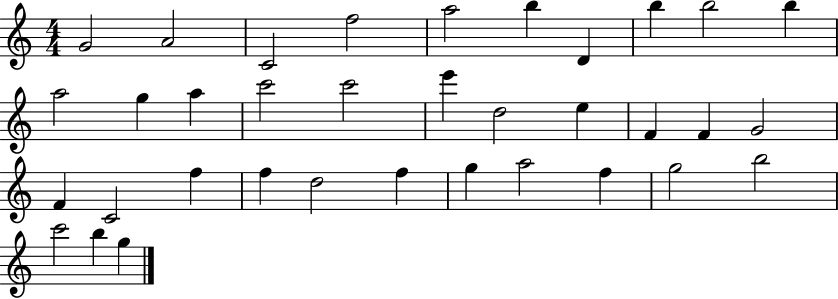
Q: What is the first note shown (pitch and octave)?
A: G4